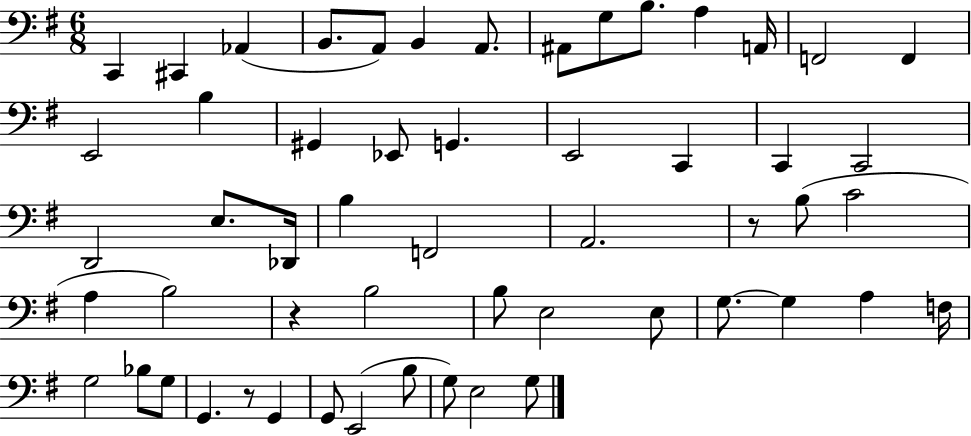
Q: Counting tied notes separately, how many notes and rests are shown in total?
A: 55